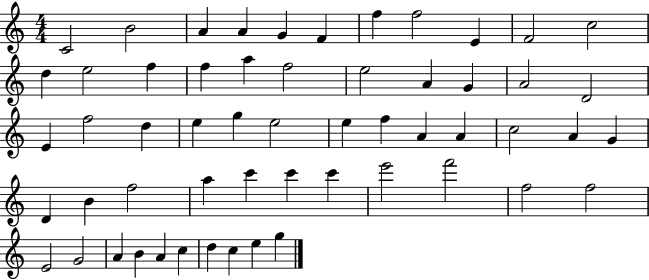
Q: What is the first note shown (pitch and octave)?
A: C4